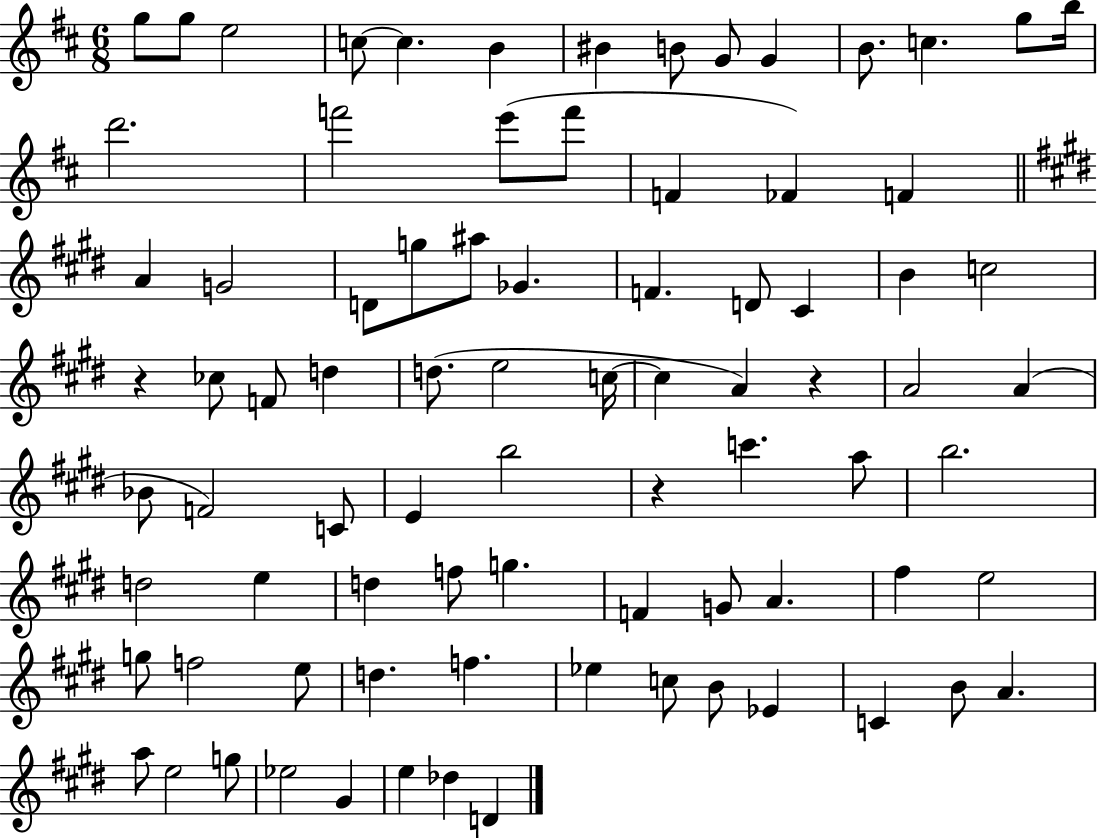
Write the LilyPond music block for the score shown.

{
  \clef treble
  \numericTimeSignature
  \time 6/8
  \key d \major
  g''8 g''8 e''2 | c''8~ c''4. b'4 | bis'4 b'8 g'8 g'4 | b'8. c''4. g''8 b''16 | \break d'''2. | f'''2 e'''8( f'''8 | f'4 fes'4) f'4 | \bar "||" \break \key e \major a'4 g'2 | d'8 g''8 ais''8 ges'4. | f'4. d'8 cis'4 | b'4 c''2 | \break r4 ces''8 f'8 d''4 | d''8.( e''2 c''16~ | c''4 a'4) r4 | a'2 a'4( | \break bes'8 f'2) c'8 | e'4 b''2 | r4 c'''4. a''8 | b''2. | \break d''2 e''4 | d''4 f''8 g''4. | f'4 g'8 a'4. | fis''4 e''2 | \break g''8 f''2 e''8 | d''4. f''4. | ees''4 c''8 b'8 ees'4 | c'4 b'8 a'4. | \break a''8 e''2 g''8 | ees''2 gis'4 | e''4 des''4 d'4 | \bar "|."
}